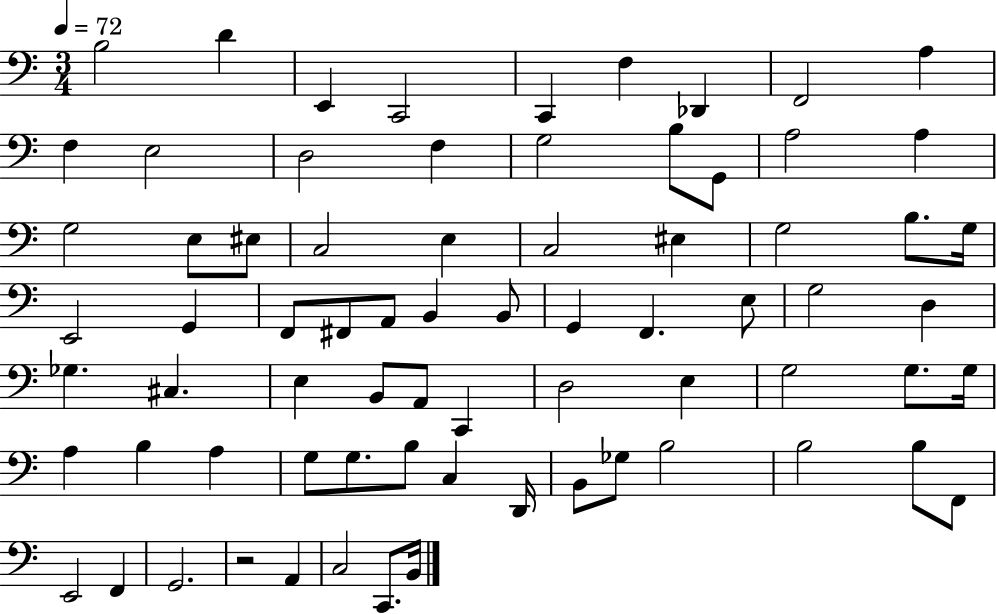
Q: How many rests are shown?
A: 1